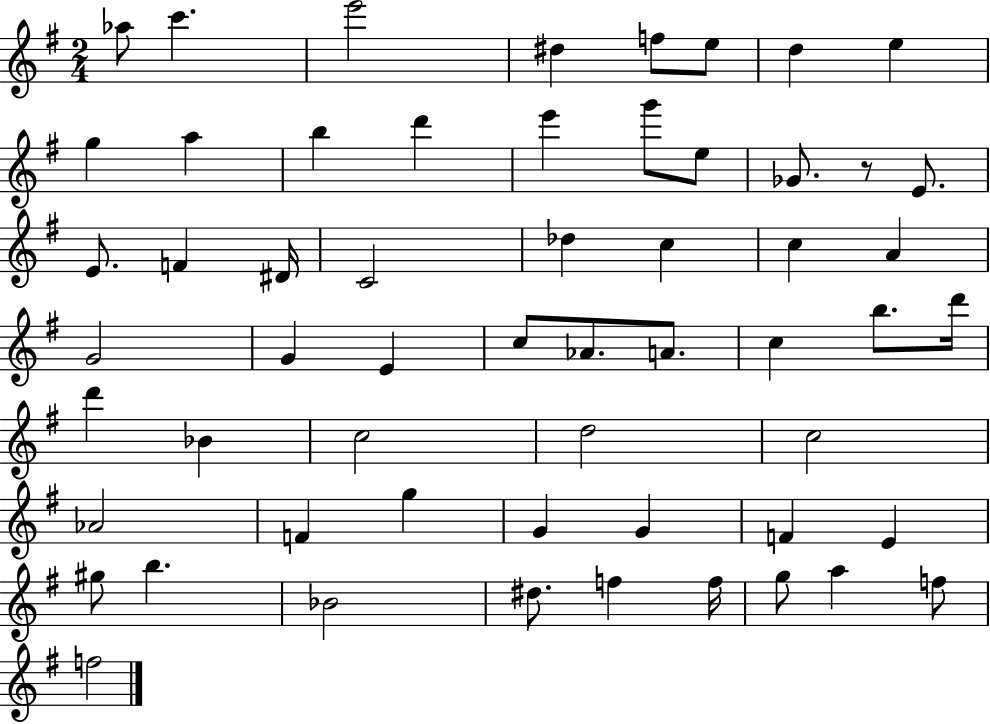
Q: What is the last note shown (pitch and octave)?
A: F5